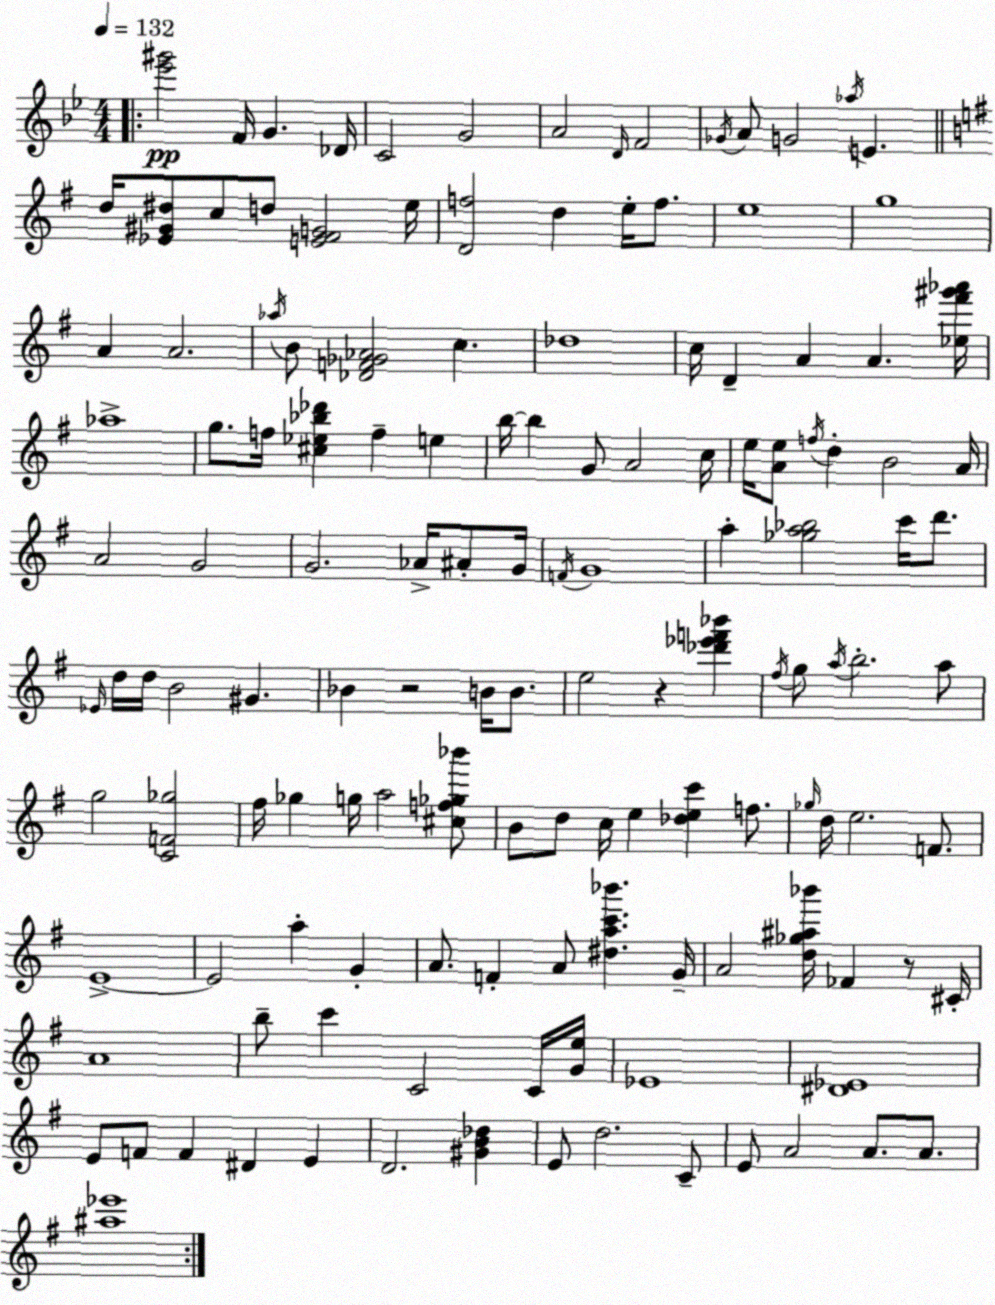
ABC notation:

X:1
T:
M:4/4
L:1/8
Q:1/4=132
K:Gm
|: !pp![e'^g']4 F/2 =G3 _D/2 | C4 G4 | A4 {D/2} F4 | {/_G/2} A =G4 {/_a/2} =E3 ||
K:Em
d/2 [_E^G^d] c =d [=EF=G]4 =e/2 | [D=f]4 d2 .e/2 =f3/2 | e8 | g8 |
A2 A6 | {/_a/2} B [_D=F_G_A]4 c3 | _d8 | c/2 !tenuto!D2 A2 A3 [_ef'^g'_a']/2 |
!accent!_a8 | g3/2 =f/2 [^c_e_b_d']2 !tenuto!=f2 =e2 | b/2- b2 G A4 c/2 | e/2 [Ae] {/=f/2} .d2 B4 A/2 |
A4 G4 | G6 !accent!_A/2 .^A G/2 | {/=F/2} G8 | .a2 [_ga_b]4 c'/2 d'3/2 |
{_E/2} d/2 d/2 B4 ^G3 | _B2 z4 =B/2 =B3/2 | e4 z2 [_d'_e'=f'_b']2 | {/f/2} g {/a/2} .b6 a |
g4 [C=F_g]4 | f/2 _g2 =g/2 a4 [^c=f_g_b'] | B d c/2 e2 [_dec']2 =f3/2 | {_g/2} d/2 e6 =F3/2 |
!accent!E8- | E4 .a2 .G2 | A3/2 .=F2 A [^dac'_b']3 !tenuto!G/2 | A4 [d_g^a_b']/2 _F2 z .^C/2 |
A8 | !tenuto!b c'2 C4 C/2 [Ge]/2 | _E8 | [^D_E]8 |
E =F =F2 ^D2 E2 | D6 [^GB_d]2 | E d6 !tenuto!C | E A4 A3/2 A3/2 |
[^a_e']8 :|